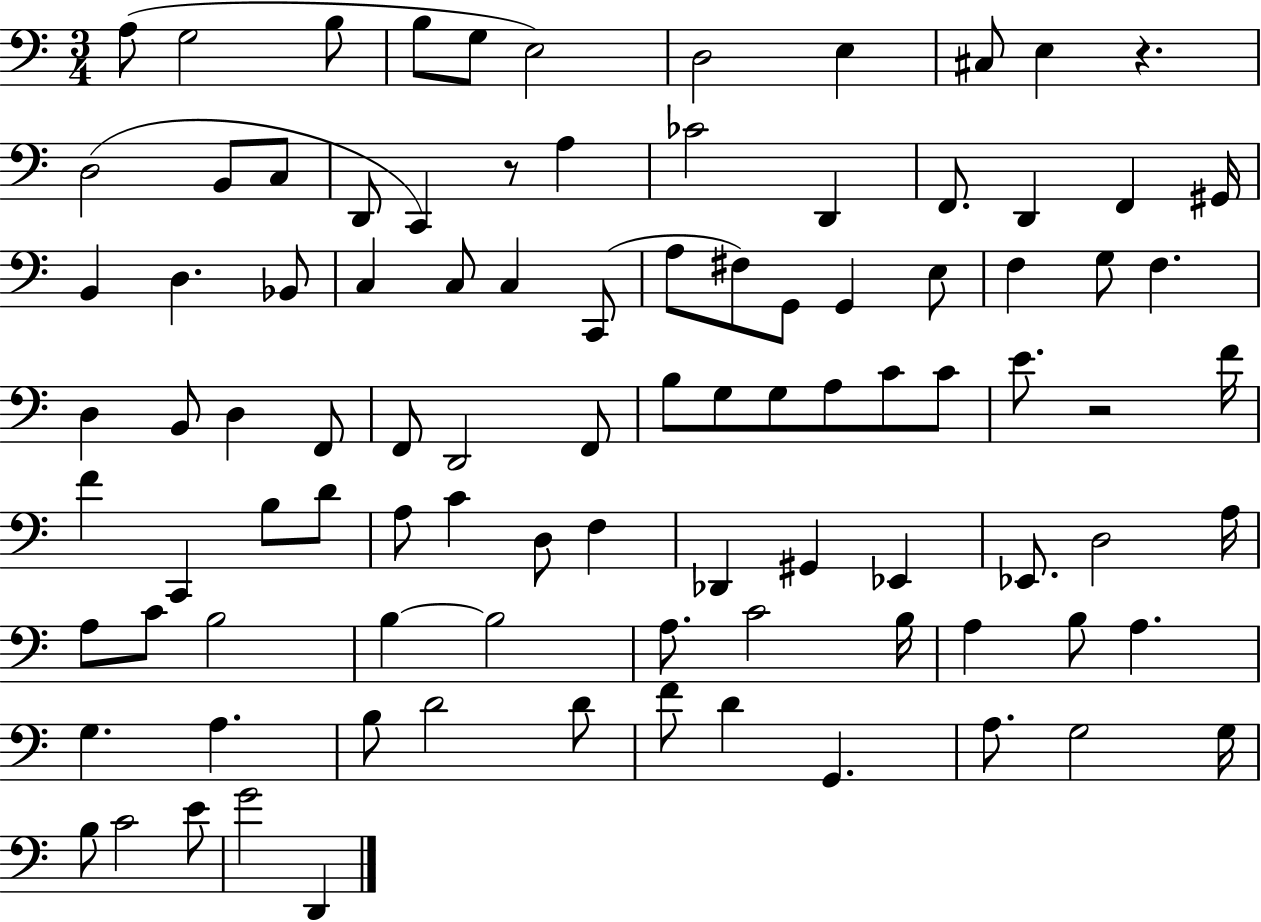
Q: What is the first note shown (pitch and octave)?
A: A3